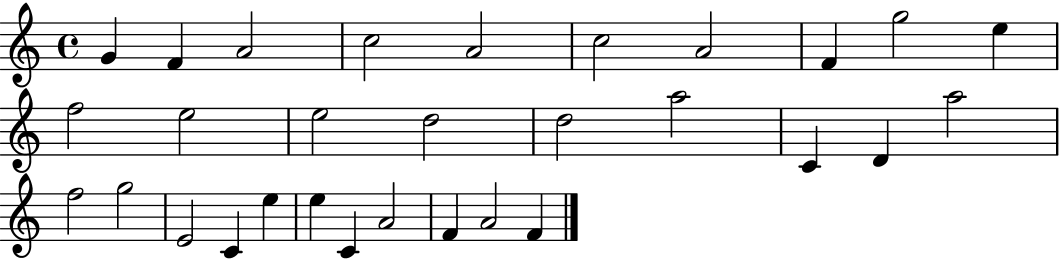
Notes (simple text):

G4/q F4/q A4/h C5/h A4/h C5/h A4/h F4/q G5/h E5/q F5/h E5/h E5/h D5/h D5/h A5/h C4/q D4/q A5/h F5/h G5/h E4/h C4/q E5/q E5/q C4/q A4/h F4/q A4/h F4/q